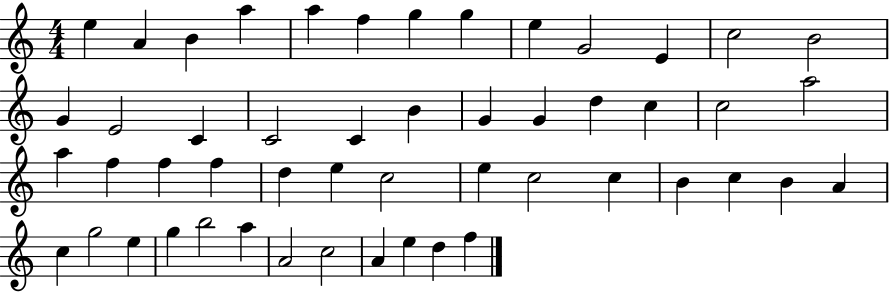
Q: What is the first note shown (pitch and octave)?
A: E5